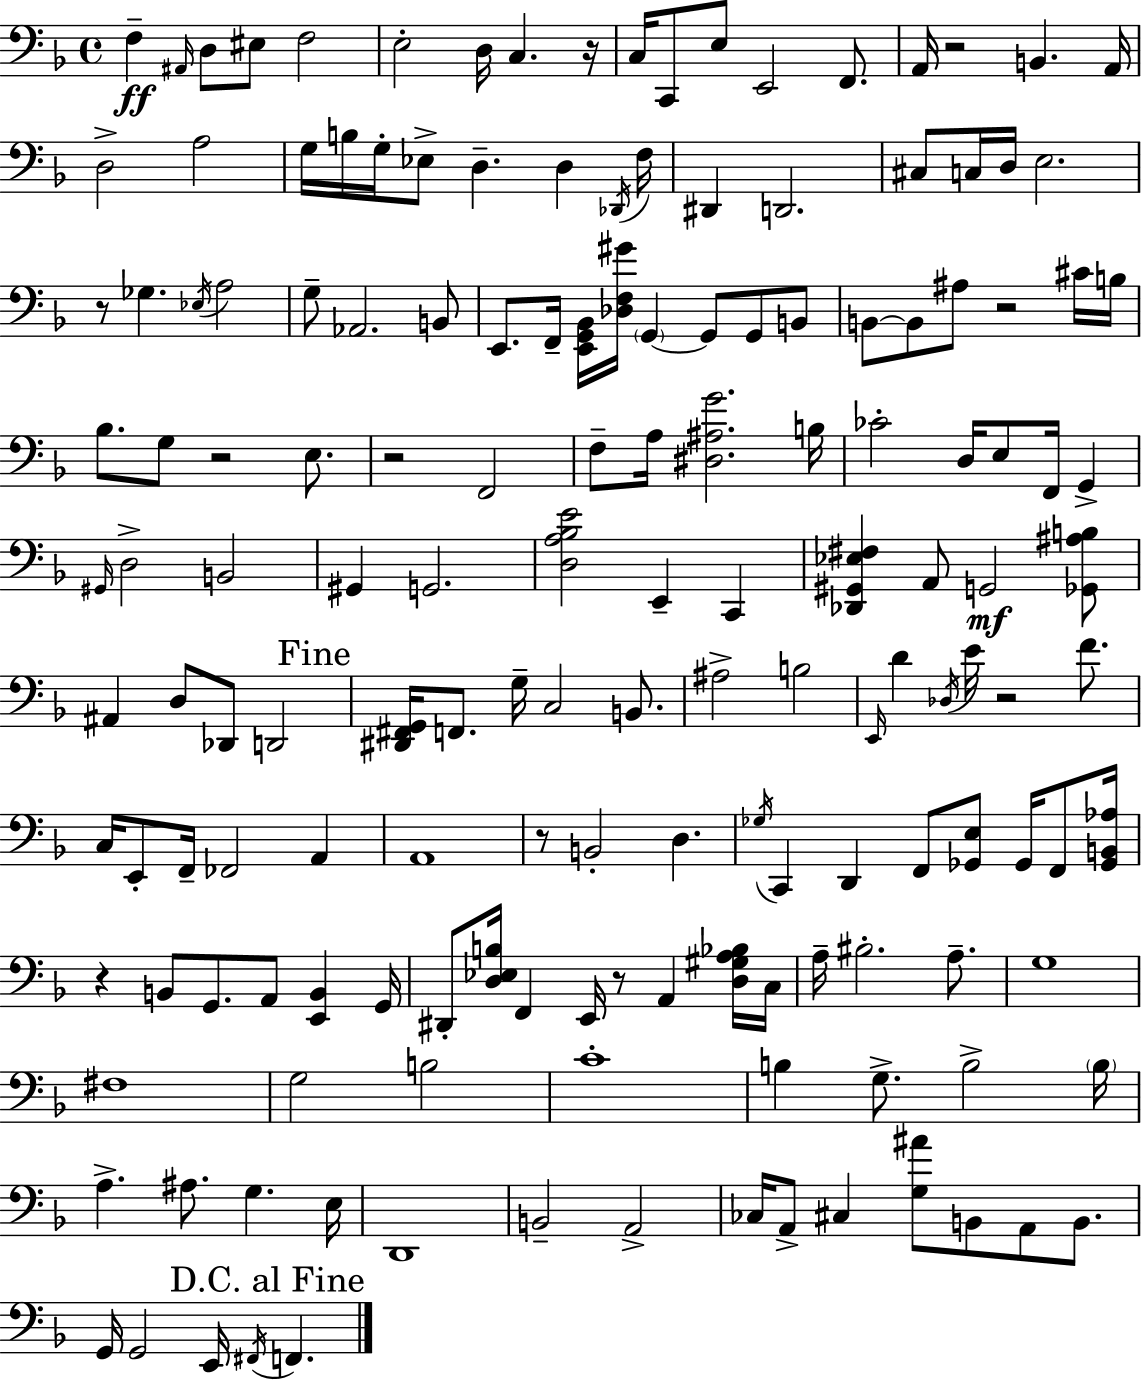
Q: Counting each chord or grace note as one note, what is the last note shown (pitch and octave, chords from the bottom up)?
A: F2